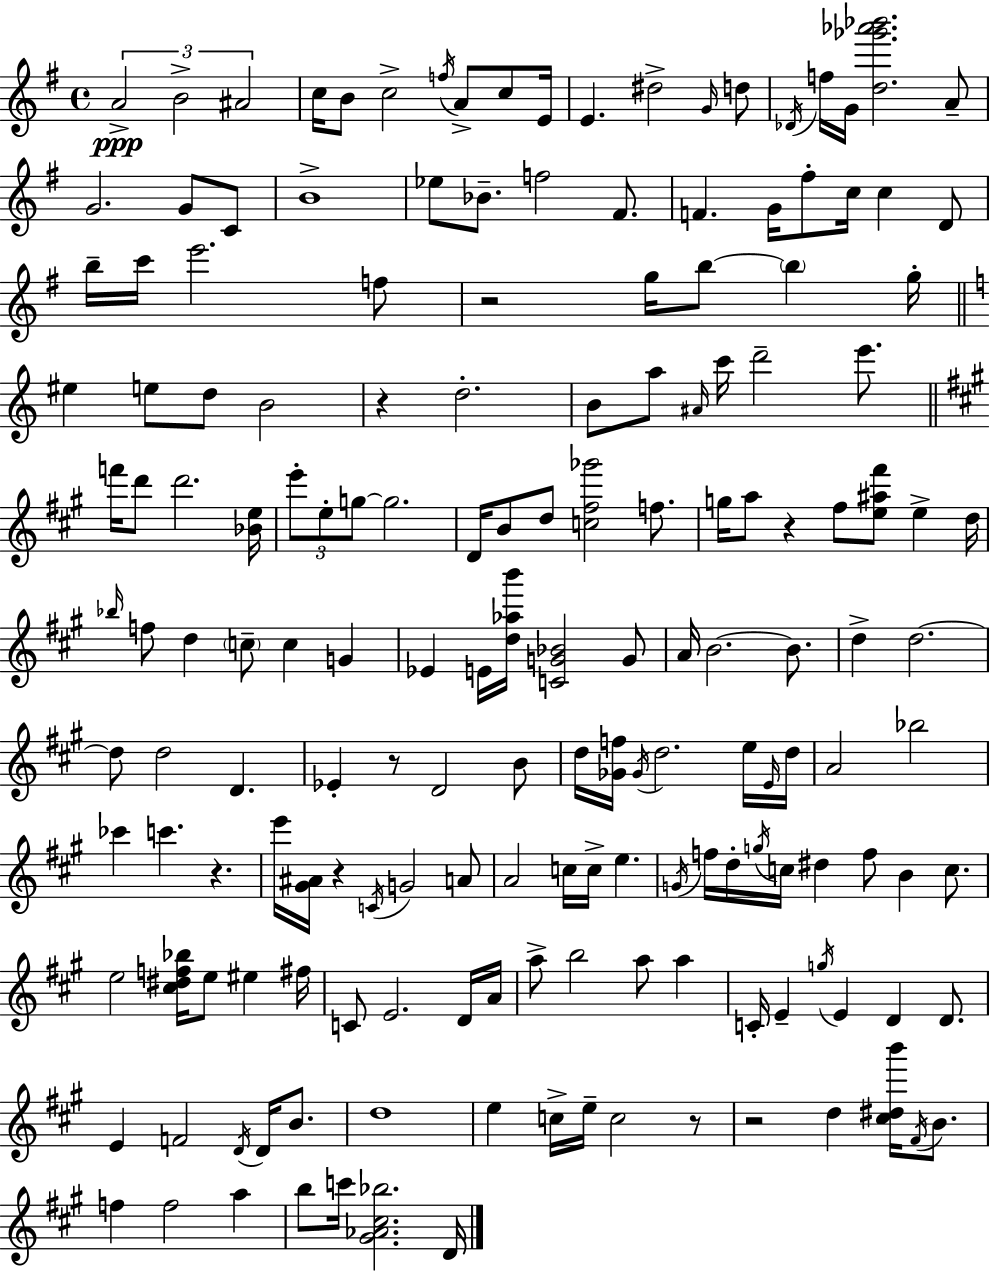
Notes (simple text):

3(A4/h B4/h A#4/h) C5/s B4/e C5/h {F5/s} A4/e C5/e E4/s E4/q. D#5/h {G4/s} D5/e {Db4/s} F5/s G4/s [D5,Gb6,Ab6,Bb6]/h. A4/e G4/h. G4/e C4/e B4/w Eb5/e Bb4/e. F5/h F#4/e. F4/q. G4/s F#5/e C5/s C5/q D4/e B5/s C6/s E6/h. F5/e R/h G5/s B5/e B5/q G5/s E#5/q E5/e D5/e B4/h R/q D5/h. B4/e A5/e {A#4/s} C6/s D6/h E6/e. F6/s D6/e D6/h. [Bb4,E5]/s 3(E6/e E5/e G5/e) G5/h. D4/s B4/e D5/e [C5,F#5,Gb6]/h F5/e. G5/s A5/e R/q F#5/e [E5,A#5,F#6]/e E5/q D5/s {Bb5/s} F5/e D5/q C5/e C5/q G4/q Eb4/q E4/s [D5,Ab5,B6]/s [C4,G4,Bb4]/h G4/e A4/s B4/h. B4/e. D5/q D5/h. D5/e D5/h D4/q. Eb4/q R/e D4/h B4/e D5/s [Gb4,F5]/s {Gb4/s} D5/h. E5/s {E4/s} D5/s A4/h Bb5/h Cb6/q C6/q. R/q. E6/s [G#4,A#4]/s R/q {C4/s} G4/h A4/e A4/h C5/s C5/s E5/q. {G4/s} F5/s D5/s {G5/s} C5/s D#5/q F5/e B4/q C5/e. E5/h [C#5,D#5,F5,Bb5]/s E5/e E#5/q F#5/s C4/e E4/h. D4/s A4/s A5/e B5/h A5/e A5/q C4/s E4/q {G5/s} E4/q D4/q D4/e. E4/q F4/h {D4/s} D4/s B4/e. D5/w E5/q C5/s E5/s C5/h R/e R/h D5/q [C#5,D#5,B6]/s {F#4/s} B4/e. F5/q F5/h A5/q B5/e C6/s [G#4,Ab4,C#5,Bb5]/h. D4/s